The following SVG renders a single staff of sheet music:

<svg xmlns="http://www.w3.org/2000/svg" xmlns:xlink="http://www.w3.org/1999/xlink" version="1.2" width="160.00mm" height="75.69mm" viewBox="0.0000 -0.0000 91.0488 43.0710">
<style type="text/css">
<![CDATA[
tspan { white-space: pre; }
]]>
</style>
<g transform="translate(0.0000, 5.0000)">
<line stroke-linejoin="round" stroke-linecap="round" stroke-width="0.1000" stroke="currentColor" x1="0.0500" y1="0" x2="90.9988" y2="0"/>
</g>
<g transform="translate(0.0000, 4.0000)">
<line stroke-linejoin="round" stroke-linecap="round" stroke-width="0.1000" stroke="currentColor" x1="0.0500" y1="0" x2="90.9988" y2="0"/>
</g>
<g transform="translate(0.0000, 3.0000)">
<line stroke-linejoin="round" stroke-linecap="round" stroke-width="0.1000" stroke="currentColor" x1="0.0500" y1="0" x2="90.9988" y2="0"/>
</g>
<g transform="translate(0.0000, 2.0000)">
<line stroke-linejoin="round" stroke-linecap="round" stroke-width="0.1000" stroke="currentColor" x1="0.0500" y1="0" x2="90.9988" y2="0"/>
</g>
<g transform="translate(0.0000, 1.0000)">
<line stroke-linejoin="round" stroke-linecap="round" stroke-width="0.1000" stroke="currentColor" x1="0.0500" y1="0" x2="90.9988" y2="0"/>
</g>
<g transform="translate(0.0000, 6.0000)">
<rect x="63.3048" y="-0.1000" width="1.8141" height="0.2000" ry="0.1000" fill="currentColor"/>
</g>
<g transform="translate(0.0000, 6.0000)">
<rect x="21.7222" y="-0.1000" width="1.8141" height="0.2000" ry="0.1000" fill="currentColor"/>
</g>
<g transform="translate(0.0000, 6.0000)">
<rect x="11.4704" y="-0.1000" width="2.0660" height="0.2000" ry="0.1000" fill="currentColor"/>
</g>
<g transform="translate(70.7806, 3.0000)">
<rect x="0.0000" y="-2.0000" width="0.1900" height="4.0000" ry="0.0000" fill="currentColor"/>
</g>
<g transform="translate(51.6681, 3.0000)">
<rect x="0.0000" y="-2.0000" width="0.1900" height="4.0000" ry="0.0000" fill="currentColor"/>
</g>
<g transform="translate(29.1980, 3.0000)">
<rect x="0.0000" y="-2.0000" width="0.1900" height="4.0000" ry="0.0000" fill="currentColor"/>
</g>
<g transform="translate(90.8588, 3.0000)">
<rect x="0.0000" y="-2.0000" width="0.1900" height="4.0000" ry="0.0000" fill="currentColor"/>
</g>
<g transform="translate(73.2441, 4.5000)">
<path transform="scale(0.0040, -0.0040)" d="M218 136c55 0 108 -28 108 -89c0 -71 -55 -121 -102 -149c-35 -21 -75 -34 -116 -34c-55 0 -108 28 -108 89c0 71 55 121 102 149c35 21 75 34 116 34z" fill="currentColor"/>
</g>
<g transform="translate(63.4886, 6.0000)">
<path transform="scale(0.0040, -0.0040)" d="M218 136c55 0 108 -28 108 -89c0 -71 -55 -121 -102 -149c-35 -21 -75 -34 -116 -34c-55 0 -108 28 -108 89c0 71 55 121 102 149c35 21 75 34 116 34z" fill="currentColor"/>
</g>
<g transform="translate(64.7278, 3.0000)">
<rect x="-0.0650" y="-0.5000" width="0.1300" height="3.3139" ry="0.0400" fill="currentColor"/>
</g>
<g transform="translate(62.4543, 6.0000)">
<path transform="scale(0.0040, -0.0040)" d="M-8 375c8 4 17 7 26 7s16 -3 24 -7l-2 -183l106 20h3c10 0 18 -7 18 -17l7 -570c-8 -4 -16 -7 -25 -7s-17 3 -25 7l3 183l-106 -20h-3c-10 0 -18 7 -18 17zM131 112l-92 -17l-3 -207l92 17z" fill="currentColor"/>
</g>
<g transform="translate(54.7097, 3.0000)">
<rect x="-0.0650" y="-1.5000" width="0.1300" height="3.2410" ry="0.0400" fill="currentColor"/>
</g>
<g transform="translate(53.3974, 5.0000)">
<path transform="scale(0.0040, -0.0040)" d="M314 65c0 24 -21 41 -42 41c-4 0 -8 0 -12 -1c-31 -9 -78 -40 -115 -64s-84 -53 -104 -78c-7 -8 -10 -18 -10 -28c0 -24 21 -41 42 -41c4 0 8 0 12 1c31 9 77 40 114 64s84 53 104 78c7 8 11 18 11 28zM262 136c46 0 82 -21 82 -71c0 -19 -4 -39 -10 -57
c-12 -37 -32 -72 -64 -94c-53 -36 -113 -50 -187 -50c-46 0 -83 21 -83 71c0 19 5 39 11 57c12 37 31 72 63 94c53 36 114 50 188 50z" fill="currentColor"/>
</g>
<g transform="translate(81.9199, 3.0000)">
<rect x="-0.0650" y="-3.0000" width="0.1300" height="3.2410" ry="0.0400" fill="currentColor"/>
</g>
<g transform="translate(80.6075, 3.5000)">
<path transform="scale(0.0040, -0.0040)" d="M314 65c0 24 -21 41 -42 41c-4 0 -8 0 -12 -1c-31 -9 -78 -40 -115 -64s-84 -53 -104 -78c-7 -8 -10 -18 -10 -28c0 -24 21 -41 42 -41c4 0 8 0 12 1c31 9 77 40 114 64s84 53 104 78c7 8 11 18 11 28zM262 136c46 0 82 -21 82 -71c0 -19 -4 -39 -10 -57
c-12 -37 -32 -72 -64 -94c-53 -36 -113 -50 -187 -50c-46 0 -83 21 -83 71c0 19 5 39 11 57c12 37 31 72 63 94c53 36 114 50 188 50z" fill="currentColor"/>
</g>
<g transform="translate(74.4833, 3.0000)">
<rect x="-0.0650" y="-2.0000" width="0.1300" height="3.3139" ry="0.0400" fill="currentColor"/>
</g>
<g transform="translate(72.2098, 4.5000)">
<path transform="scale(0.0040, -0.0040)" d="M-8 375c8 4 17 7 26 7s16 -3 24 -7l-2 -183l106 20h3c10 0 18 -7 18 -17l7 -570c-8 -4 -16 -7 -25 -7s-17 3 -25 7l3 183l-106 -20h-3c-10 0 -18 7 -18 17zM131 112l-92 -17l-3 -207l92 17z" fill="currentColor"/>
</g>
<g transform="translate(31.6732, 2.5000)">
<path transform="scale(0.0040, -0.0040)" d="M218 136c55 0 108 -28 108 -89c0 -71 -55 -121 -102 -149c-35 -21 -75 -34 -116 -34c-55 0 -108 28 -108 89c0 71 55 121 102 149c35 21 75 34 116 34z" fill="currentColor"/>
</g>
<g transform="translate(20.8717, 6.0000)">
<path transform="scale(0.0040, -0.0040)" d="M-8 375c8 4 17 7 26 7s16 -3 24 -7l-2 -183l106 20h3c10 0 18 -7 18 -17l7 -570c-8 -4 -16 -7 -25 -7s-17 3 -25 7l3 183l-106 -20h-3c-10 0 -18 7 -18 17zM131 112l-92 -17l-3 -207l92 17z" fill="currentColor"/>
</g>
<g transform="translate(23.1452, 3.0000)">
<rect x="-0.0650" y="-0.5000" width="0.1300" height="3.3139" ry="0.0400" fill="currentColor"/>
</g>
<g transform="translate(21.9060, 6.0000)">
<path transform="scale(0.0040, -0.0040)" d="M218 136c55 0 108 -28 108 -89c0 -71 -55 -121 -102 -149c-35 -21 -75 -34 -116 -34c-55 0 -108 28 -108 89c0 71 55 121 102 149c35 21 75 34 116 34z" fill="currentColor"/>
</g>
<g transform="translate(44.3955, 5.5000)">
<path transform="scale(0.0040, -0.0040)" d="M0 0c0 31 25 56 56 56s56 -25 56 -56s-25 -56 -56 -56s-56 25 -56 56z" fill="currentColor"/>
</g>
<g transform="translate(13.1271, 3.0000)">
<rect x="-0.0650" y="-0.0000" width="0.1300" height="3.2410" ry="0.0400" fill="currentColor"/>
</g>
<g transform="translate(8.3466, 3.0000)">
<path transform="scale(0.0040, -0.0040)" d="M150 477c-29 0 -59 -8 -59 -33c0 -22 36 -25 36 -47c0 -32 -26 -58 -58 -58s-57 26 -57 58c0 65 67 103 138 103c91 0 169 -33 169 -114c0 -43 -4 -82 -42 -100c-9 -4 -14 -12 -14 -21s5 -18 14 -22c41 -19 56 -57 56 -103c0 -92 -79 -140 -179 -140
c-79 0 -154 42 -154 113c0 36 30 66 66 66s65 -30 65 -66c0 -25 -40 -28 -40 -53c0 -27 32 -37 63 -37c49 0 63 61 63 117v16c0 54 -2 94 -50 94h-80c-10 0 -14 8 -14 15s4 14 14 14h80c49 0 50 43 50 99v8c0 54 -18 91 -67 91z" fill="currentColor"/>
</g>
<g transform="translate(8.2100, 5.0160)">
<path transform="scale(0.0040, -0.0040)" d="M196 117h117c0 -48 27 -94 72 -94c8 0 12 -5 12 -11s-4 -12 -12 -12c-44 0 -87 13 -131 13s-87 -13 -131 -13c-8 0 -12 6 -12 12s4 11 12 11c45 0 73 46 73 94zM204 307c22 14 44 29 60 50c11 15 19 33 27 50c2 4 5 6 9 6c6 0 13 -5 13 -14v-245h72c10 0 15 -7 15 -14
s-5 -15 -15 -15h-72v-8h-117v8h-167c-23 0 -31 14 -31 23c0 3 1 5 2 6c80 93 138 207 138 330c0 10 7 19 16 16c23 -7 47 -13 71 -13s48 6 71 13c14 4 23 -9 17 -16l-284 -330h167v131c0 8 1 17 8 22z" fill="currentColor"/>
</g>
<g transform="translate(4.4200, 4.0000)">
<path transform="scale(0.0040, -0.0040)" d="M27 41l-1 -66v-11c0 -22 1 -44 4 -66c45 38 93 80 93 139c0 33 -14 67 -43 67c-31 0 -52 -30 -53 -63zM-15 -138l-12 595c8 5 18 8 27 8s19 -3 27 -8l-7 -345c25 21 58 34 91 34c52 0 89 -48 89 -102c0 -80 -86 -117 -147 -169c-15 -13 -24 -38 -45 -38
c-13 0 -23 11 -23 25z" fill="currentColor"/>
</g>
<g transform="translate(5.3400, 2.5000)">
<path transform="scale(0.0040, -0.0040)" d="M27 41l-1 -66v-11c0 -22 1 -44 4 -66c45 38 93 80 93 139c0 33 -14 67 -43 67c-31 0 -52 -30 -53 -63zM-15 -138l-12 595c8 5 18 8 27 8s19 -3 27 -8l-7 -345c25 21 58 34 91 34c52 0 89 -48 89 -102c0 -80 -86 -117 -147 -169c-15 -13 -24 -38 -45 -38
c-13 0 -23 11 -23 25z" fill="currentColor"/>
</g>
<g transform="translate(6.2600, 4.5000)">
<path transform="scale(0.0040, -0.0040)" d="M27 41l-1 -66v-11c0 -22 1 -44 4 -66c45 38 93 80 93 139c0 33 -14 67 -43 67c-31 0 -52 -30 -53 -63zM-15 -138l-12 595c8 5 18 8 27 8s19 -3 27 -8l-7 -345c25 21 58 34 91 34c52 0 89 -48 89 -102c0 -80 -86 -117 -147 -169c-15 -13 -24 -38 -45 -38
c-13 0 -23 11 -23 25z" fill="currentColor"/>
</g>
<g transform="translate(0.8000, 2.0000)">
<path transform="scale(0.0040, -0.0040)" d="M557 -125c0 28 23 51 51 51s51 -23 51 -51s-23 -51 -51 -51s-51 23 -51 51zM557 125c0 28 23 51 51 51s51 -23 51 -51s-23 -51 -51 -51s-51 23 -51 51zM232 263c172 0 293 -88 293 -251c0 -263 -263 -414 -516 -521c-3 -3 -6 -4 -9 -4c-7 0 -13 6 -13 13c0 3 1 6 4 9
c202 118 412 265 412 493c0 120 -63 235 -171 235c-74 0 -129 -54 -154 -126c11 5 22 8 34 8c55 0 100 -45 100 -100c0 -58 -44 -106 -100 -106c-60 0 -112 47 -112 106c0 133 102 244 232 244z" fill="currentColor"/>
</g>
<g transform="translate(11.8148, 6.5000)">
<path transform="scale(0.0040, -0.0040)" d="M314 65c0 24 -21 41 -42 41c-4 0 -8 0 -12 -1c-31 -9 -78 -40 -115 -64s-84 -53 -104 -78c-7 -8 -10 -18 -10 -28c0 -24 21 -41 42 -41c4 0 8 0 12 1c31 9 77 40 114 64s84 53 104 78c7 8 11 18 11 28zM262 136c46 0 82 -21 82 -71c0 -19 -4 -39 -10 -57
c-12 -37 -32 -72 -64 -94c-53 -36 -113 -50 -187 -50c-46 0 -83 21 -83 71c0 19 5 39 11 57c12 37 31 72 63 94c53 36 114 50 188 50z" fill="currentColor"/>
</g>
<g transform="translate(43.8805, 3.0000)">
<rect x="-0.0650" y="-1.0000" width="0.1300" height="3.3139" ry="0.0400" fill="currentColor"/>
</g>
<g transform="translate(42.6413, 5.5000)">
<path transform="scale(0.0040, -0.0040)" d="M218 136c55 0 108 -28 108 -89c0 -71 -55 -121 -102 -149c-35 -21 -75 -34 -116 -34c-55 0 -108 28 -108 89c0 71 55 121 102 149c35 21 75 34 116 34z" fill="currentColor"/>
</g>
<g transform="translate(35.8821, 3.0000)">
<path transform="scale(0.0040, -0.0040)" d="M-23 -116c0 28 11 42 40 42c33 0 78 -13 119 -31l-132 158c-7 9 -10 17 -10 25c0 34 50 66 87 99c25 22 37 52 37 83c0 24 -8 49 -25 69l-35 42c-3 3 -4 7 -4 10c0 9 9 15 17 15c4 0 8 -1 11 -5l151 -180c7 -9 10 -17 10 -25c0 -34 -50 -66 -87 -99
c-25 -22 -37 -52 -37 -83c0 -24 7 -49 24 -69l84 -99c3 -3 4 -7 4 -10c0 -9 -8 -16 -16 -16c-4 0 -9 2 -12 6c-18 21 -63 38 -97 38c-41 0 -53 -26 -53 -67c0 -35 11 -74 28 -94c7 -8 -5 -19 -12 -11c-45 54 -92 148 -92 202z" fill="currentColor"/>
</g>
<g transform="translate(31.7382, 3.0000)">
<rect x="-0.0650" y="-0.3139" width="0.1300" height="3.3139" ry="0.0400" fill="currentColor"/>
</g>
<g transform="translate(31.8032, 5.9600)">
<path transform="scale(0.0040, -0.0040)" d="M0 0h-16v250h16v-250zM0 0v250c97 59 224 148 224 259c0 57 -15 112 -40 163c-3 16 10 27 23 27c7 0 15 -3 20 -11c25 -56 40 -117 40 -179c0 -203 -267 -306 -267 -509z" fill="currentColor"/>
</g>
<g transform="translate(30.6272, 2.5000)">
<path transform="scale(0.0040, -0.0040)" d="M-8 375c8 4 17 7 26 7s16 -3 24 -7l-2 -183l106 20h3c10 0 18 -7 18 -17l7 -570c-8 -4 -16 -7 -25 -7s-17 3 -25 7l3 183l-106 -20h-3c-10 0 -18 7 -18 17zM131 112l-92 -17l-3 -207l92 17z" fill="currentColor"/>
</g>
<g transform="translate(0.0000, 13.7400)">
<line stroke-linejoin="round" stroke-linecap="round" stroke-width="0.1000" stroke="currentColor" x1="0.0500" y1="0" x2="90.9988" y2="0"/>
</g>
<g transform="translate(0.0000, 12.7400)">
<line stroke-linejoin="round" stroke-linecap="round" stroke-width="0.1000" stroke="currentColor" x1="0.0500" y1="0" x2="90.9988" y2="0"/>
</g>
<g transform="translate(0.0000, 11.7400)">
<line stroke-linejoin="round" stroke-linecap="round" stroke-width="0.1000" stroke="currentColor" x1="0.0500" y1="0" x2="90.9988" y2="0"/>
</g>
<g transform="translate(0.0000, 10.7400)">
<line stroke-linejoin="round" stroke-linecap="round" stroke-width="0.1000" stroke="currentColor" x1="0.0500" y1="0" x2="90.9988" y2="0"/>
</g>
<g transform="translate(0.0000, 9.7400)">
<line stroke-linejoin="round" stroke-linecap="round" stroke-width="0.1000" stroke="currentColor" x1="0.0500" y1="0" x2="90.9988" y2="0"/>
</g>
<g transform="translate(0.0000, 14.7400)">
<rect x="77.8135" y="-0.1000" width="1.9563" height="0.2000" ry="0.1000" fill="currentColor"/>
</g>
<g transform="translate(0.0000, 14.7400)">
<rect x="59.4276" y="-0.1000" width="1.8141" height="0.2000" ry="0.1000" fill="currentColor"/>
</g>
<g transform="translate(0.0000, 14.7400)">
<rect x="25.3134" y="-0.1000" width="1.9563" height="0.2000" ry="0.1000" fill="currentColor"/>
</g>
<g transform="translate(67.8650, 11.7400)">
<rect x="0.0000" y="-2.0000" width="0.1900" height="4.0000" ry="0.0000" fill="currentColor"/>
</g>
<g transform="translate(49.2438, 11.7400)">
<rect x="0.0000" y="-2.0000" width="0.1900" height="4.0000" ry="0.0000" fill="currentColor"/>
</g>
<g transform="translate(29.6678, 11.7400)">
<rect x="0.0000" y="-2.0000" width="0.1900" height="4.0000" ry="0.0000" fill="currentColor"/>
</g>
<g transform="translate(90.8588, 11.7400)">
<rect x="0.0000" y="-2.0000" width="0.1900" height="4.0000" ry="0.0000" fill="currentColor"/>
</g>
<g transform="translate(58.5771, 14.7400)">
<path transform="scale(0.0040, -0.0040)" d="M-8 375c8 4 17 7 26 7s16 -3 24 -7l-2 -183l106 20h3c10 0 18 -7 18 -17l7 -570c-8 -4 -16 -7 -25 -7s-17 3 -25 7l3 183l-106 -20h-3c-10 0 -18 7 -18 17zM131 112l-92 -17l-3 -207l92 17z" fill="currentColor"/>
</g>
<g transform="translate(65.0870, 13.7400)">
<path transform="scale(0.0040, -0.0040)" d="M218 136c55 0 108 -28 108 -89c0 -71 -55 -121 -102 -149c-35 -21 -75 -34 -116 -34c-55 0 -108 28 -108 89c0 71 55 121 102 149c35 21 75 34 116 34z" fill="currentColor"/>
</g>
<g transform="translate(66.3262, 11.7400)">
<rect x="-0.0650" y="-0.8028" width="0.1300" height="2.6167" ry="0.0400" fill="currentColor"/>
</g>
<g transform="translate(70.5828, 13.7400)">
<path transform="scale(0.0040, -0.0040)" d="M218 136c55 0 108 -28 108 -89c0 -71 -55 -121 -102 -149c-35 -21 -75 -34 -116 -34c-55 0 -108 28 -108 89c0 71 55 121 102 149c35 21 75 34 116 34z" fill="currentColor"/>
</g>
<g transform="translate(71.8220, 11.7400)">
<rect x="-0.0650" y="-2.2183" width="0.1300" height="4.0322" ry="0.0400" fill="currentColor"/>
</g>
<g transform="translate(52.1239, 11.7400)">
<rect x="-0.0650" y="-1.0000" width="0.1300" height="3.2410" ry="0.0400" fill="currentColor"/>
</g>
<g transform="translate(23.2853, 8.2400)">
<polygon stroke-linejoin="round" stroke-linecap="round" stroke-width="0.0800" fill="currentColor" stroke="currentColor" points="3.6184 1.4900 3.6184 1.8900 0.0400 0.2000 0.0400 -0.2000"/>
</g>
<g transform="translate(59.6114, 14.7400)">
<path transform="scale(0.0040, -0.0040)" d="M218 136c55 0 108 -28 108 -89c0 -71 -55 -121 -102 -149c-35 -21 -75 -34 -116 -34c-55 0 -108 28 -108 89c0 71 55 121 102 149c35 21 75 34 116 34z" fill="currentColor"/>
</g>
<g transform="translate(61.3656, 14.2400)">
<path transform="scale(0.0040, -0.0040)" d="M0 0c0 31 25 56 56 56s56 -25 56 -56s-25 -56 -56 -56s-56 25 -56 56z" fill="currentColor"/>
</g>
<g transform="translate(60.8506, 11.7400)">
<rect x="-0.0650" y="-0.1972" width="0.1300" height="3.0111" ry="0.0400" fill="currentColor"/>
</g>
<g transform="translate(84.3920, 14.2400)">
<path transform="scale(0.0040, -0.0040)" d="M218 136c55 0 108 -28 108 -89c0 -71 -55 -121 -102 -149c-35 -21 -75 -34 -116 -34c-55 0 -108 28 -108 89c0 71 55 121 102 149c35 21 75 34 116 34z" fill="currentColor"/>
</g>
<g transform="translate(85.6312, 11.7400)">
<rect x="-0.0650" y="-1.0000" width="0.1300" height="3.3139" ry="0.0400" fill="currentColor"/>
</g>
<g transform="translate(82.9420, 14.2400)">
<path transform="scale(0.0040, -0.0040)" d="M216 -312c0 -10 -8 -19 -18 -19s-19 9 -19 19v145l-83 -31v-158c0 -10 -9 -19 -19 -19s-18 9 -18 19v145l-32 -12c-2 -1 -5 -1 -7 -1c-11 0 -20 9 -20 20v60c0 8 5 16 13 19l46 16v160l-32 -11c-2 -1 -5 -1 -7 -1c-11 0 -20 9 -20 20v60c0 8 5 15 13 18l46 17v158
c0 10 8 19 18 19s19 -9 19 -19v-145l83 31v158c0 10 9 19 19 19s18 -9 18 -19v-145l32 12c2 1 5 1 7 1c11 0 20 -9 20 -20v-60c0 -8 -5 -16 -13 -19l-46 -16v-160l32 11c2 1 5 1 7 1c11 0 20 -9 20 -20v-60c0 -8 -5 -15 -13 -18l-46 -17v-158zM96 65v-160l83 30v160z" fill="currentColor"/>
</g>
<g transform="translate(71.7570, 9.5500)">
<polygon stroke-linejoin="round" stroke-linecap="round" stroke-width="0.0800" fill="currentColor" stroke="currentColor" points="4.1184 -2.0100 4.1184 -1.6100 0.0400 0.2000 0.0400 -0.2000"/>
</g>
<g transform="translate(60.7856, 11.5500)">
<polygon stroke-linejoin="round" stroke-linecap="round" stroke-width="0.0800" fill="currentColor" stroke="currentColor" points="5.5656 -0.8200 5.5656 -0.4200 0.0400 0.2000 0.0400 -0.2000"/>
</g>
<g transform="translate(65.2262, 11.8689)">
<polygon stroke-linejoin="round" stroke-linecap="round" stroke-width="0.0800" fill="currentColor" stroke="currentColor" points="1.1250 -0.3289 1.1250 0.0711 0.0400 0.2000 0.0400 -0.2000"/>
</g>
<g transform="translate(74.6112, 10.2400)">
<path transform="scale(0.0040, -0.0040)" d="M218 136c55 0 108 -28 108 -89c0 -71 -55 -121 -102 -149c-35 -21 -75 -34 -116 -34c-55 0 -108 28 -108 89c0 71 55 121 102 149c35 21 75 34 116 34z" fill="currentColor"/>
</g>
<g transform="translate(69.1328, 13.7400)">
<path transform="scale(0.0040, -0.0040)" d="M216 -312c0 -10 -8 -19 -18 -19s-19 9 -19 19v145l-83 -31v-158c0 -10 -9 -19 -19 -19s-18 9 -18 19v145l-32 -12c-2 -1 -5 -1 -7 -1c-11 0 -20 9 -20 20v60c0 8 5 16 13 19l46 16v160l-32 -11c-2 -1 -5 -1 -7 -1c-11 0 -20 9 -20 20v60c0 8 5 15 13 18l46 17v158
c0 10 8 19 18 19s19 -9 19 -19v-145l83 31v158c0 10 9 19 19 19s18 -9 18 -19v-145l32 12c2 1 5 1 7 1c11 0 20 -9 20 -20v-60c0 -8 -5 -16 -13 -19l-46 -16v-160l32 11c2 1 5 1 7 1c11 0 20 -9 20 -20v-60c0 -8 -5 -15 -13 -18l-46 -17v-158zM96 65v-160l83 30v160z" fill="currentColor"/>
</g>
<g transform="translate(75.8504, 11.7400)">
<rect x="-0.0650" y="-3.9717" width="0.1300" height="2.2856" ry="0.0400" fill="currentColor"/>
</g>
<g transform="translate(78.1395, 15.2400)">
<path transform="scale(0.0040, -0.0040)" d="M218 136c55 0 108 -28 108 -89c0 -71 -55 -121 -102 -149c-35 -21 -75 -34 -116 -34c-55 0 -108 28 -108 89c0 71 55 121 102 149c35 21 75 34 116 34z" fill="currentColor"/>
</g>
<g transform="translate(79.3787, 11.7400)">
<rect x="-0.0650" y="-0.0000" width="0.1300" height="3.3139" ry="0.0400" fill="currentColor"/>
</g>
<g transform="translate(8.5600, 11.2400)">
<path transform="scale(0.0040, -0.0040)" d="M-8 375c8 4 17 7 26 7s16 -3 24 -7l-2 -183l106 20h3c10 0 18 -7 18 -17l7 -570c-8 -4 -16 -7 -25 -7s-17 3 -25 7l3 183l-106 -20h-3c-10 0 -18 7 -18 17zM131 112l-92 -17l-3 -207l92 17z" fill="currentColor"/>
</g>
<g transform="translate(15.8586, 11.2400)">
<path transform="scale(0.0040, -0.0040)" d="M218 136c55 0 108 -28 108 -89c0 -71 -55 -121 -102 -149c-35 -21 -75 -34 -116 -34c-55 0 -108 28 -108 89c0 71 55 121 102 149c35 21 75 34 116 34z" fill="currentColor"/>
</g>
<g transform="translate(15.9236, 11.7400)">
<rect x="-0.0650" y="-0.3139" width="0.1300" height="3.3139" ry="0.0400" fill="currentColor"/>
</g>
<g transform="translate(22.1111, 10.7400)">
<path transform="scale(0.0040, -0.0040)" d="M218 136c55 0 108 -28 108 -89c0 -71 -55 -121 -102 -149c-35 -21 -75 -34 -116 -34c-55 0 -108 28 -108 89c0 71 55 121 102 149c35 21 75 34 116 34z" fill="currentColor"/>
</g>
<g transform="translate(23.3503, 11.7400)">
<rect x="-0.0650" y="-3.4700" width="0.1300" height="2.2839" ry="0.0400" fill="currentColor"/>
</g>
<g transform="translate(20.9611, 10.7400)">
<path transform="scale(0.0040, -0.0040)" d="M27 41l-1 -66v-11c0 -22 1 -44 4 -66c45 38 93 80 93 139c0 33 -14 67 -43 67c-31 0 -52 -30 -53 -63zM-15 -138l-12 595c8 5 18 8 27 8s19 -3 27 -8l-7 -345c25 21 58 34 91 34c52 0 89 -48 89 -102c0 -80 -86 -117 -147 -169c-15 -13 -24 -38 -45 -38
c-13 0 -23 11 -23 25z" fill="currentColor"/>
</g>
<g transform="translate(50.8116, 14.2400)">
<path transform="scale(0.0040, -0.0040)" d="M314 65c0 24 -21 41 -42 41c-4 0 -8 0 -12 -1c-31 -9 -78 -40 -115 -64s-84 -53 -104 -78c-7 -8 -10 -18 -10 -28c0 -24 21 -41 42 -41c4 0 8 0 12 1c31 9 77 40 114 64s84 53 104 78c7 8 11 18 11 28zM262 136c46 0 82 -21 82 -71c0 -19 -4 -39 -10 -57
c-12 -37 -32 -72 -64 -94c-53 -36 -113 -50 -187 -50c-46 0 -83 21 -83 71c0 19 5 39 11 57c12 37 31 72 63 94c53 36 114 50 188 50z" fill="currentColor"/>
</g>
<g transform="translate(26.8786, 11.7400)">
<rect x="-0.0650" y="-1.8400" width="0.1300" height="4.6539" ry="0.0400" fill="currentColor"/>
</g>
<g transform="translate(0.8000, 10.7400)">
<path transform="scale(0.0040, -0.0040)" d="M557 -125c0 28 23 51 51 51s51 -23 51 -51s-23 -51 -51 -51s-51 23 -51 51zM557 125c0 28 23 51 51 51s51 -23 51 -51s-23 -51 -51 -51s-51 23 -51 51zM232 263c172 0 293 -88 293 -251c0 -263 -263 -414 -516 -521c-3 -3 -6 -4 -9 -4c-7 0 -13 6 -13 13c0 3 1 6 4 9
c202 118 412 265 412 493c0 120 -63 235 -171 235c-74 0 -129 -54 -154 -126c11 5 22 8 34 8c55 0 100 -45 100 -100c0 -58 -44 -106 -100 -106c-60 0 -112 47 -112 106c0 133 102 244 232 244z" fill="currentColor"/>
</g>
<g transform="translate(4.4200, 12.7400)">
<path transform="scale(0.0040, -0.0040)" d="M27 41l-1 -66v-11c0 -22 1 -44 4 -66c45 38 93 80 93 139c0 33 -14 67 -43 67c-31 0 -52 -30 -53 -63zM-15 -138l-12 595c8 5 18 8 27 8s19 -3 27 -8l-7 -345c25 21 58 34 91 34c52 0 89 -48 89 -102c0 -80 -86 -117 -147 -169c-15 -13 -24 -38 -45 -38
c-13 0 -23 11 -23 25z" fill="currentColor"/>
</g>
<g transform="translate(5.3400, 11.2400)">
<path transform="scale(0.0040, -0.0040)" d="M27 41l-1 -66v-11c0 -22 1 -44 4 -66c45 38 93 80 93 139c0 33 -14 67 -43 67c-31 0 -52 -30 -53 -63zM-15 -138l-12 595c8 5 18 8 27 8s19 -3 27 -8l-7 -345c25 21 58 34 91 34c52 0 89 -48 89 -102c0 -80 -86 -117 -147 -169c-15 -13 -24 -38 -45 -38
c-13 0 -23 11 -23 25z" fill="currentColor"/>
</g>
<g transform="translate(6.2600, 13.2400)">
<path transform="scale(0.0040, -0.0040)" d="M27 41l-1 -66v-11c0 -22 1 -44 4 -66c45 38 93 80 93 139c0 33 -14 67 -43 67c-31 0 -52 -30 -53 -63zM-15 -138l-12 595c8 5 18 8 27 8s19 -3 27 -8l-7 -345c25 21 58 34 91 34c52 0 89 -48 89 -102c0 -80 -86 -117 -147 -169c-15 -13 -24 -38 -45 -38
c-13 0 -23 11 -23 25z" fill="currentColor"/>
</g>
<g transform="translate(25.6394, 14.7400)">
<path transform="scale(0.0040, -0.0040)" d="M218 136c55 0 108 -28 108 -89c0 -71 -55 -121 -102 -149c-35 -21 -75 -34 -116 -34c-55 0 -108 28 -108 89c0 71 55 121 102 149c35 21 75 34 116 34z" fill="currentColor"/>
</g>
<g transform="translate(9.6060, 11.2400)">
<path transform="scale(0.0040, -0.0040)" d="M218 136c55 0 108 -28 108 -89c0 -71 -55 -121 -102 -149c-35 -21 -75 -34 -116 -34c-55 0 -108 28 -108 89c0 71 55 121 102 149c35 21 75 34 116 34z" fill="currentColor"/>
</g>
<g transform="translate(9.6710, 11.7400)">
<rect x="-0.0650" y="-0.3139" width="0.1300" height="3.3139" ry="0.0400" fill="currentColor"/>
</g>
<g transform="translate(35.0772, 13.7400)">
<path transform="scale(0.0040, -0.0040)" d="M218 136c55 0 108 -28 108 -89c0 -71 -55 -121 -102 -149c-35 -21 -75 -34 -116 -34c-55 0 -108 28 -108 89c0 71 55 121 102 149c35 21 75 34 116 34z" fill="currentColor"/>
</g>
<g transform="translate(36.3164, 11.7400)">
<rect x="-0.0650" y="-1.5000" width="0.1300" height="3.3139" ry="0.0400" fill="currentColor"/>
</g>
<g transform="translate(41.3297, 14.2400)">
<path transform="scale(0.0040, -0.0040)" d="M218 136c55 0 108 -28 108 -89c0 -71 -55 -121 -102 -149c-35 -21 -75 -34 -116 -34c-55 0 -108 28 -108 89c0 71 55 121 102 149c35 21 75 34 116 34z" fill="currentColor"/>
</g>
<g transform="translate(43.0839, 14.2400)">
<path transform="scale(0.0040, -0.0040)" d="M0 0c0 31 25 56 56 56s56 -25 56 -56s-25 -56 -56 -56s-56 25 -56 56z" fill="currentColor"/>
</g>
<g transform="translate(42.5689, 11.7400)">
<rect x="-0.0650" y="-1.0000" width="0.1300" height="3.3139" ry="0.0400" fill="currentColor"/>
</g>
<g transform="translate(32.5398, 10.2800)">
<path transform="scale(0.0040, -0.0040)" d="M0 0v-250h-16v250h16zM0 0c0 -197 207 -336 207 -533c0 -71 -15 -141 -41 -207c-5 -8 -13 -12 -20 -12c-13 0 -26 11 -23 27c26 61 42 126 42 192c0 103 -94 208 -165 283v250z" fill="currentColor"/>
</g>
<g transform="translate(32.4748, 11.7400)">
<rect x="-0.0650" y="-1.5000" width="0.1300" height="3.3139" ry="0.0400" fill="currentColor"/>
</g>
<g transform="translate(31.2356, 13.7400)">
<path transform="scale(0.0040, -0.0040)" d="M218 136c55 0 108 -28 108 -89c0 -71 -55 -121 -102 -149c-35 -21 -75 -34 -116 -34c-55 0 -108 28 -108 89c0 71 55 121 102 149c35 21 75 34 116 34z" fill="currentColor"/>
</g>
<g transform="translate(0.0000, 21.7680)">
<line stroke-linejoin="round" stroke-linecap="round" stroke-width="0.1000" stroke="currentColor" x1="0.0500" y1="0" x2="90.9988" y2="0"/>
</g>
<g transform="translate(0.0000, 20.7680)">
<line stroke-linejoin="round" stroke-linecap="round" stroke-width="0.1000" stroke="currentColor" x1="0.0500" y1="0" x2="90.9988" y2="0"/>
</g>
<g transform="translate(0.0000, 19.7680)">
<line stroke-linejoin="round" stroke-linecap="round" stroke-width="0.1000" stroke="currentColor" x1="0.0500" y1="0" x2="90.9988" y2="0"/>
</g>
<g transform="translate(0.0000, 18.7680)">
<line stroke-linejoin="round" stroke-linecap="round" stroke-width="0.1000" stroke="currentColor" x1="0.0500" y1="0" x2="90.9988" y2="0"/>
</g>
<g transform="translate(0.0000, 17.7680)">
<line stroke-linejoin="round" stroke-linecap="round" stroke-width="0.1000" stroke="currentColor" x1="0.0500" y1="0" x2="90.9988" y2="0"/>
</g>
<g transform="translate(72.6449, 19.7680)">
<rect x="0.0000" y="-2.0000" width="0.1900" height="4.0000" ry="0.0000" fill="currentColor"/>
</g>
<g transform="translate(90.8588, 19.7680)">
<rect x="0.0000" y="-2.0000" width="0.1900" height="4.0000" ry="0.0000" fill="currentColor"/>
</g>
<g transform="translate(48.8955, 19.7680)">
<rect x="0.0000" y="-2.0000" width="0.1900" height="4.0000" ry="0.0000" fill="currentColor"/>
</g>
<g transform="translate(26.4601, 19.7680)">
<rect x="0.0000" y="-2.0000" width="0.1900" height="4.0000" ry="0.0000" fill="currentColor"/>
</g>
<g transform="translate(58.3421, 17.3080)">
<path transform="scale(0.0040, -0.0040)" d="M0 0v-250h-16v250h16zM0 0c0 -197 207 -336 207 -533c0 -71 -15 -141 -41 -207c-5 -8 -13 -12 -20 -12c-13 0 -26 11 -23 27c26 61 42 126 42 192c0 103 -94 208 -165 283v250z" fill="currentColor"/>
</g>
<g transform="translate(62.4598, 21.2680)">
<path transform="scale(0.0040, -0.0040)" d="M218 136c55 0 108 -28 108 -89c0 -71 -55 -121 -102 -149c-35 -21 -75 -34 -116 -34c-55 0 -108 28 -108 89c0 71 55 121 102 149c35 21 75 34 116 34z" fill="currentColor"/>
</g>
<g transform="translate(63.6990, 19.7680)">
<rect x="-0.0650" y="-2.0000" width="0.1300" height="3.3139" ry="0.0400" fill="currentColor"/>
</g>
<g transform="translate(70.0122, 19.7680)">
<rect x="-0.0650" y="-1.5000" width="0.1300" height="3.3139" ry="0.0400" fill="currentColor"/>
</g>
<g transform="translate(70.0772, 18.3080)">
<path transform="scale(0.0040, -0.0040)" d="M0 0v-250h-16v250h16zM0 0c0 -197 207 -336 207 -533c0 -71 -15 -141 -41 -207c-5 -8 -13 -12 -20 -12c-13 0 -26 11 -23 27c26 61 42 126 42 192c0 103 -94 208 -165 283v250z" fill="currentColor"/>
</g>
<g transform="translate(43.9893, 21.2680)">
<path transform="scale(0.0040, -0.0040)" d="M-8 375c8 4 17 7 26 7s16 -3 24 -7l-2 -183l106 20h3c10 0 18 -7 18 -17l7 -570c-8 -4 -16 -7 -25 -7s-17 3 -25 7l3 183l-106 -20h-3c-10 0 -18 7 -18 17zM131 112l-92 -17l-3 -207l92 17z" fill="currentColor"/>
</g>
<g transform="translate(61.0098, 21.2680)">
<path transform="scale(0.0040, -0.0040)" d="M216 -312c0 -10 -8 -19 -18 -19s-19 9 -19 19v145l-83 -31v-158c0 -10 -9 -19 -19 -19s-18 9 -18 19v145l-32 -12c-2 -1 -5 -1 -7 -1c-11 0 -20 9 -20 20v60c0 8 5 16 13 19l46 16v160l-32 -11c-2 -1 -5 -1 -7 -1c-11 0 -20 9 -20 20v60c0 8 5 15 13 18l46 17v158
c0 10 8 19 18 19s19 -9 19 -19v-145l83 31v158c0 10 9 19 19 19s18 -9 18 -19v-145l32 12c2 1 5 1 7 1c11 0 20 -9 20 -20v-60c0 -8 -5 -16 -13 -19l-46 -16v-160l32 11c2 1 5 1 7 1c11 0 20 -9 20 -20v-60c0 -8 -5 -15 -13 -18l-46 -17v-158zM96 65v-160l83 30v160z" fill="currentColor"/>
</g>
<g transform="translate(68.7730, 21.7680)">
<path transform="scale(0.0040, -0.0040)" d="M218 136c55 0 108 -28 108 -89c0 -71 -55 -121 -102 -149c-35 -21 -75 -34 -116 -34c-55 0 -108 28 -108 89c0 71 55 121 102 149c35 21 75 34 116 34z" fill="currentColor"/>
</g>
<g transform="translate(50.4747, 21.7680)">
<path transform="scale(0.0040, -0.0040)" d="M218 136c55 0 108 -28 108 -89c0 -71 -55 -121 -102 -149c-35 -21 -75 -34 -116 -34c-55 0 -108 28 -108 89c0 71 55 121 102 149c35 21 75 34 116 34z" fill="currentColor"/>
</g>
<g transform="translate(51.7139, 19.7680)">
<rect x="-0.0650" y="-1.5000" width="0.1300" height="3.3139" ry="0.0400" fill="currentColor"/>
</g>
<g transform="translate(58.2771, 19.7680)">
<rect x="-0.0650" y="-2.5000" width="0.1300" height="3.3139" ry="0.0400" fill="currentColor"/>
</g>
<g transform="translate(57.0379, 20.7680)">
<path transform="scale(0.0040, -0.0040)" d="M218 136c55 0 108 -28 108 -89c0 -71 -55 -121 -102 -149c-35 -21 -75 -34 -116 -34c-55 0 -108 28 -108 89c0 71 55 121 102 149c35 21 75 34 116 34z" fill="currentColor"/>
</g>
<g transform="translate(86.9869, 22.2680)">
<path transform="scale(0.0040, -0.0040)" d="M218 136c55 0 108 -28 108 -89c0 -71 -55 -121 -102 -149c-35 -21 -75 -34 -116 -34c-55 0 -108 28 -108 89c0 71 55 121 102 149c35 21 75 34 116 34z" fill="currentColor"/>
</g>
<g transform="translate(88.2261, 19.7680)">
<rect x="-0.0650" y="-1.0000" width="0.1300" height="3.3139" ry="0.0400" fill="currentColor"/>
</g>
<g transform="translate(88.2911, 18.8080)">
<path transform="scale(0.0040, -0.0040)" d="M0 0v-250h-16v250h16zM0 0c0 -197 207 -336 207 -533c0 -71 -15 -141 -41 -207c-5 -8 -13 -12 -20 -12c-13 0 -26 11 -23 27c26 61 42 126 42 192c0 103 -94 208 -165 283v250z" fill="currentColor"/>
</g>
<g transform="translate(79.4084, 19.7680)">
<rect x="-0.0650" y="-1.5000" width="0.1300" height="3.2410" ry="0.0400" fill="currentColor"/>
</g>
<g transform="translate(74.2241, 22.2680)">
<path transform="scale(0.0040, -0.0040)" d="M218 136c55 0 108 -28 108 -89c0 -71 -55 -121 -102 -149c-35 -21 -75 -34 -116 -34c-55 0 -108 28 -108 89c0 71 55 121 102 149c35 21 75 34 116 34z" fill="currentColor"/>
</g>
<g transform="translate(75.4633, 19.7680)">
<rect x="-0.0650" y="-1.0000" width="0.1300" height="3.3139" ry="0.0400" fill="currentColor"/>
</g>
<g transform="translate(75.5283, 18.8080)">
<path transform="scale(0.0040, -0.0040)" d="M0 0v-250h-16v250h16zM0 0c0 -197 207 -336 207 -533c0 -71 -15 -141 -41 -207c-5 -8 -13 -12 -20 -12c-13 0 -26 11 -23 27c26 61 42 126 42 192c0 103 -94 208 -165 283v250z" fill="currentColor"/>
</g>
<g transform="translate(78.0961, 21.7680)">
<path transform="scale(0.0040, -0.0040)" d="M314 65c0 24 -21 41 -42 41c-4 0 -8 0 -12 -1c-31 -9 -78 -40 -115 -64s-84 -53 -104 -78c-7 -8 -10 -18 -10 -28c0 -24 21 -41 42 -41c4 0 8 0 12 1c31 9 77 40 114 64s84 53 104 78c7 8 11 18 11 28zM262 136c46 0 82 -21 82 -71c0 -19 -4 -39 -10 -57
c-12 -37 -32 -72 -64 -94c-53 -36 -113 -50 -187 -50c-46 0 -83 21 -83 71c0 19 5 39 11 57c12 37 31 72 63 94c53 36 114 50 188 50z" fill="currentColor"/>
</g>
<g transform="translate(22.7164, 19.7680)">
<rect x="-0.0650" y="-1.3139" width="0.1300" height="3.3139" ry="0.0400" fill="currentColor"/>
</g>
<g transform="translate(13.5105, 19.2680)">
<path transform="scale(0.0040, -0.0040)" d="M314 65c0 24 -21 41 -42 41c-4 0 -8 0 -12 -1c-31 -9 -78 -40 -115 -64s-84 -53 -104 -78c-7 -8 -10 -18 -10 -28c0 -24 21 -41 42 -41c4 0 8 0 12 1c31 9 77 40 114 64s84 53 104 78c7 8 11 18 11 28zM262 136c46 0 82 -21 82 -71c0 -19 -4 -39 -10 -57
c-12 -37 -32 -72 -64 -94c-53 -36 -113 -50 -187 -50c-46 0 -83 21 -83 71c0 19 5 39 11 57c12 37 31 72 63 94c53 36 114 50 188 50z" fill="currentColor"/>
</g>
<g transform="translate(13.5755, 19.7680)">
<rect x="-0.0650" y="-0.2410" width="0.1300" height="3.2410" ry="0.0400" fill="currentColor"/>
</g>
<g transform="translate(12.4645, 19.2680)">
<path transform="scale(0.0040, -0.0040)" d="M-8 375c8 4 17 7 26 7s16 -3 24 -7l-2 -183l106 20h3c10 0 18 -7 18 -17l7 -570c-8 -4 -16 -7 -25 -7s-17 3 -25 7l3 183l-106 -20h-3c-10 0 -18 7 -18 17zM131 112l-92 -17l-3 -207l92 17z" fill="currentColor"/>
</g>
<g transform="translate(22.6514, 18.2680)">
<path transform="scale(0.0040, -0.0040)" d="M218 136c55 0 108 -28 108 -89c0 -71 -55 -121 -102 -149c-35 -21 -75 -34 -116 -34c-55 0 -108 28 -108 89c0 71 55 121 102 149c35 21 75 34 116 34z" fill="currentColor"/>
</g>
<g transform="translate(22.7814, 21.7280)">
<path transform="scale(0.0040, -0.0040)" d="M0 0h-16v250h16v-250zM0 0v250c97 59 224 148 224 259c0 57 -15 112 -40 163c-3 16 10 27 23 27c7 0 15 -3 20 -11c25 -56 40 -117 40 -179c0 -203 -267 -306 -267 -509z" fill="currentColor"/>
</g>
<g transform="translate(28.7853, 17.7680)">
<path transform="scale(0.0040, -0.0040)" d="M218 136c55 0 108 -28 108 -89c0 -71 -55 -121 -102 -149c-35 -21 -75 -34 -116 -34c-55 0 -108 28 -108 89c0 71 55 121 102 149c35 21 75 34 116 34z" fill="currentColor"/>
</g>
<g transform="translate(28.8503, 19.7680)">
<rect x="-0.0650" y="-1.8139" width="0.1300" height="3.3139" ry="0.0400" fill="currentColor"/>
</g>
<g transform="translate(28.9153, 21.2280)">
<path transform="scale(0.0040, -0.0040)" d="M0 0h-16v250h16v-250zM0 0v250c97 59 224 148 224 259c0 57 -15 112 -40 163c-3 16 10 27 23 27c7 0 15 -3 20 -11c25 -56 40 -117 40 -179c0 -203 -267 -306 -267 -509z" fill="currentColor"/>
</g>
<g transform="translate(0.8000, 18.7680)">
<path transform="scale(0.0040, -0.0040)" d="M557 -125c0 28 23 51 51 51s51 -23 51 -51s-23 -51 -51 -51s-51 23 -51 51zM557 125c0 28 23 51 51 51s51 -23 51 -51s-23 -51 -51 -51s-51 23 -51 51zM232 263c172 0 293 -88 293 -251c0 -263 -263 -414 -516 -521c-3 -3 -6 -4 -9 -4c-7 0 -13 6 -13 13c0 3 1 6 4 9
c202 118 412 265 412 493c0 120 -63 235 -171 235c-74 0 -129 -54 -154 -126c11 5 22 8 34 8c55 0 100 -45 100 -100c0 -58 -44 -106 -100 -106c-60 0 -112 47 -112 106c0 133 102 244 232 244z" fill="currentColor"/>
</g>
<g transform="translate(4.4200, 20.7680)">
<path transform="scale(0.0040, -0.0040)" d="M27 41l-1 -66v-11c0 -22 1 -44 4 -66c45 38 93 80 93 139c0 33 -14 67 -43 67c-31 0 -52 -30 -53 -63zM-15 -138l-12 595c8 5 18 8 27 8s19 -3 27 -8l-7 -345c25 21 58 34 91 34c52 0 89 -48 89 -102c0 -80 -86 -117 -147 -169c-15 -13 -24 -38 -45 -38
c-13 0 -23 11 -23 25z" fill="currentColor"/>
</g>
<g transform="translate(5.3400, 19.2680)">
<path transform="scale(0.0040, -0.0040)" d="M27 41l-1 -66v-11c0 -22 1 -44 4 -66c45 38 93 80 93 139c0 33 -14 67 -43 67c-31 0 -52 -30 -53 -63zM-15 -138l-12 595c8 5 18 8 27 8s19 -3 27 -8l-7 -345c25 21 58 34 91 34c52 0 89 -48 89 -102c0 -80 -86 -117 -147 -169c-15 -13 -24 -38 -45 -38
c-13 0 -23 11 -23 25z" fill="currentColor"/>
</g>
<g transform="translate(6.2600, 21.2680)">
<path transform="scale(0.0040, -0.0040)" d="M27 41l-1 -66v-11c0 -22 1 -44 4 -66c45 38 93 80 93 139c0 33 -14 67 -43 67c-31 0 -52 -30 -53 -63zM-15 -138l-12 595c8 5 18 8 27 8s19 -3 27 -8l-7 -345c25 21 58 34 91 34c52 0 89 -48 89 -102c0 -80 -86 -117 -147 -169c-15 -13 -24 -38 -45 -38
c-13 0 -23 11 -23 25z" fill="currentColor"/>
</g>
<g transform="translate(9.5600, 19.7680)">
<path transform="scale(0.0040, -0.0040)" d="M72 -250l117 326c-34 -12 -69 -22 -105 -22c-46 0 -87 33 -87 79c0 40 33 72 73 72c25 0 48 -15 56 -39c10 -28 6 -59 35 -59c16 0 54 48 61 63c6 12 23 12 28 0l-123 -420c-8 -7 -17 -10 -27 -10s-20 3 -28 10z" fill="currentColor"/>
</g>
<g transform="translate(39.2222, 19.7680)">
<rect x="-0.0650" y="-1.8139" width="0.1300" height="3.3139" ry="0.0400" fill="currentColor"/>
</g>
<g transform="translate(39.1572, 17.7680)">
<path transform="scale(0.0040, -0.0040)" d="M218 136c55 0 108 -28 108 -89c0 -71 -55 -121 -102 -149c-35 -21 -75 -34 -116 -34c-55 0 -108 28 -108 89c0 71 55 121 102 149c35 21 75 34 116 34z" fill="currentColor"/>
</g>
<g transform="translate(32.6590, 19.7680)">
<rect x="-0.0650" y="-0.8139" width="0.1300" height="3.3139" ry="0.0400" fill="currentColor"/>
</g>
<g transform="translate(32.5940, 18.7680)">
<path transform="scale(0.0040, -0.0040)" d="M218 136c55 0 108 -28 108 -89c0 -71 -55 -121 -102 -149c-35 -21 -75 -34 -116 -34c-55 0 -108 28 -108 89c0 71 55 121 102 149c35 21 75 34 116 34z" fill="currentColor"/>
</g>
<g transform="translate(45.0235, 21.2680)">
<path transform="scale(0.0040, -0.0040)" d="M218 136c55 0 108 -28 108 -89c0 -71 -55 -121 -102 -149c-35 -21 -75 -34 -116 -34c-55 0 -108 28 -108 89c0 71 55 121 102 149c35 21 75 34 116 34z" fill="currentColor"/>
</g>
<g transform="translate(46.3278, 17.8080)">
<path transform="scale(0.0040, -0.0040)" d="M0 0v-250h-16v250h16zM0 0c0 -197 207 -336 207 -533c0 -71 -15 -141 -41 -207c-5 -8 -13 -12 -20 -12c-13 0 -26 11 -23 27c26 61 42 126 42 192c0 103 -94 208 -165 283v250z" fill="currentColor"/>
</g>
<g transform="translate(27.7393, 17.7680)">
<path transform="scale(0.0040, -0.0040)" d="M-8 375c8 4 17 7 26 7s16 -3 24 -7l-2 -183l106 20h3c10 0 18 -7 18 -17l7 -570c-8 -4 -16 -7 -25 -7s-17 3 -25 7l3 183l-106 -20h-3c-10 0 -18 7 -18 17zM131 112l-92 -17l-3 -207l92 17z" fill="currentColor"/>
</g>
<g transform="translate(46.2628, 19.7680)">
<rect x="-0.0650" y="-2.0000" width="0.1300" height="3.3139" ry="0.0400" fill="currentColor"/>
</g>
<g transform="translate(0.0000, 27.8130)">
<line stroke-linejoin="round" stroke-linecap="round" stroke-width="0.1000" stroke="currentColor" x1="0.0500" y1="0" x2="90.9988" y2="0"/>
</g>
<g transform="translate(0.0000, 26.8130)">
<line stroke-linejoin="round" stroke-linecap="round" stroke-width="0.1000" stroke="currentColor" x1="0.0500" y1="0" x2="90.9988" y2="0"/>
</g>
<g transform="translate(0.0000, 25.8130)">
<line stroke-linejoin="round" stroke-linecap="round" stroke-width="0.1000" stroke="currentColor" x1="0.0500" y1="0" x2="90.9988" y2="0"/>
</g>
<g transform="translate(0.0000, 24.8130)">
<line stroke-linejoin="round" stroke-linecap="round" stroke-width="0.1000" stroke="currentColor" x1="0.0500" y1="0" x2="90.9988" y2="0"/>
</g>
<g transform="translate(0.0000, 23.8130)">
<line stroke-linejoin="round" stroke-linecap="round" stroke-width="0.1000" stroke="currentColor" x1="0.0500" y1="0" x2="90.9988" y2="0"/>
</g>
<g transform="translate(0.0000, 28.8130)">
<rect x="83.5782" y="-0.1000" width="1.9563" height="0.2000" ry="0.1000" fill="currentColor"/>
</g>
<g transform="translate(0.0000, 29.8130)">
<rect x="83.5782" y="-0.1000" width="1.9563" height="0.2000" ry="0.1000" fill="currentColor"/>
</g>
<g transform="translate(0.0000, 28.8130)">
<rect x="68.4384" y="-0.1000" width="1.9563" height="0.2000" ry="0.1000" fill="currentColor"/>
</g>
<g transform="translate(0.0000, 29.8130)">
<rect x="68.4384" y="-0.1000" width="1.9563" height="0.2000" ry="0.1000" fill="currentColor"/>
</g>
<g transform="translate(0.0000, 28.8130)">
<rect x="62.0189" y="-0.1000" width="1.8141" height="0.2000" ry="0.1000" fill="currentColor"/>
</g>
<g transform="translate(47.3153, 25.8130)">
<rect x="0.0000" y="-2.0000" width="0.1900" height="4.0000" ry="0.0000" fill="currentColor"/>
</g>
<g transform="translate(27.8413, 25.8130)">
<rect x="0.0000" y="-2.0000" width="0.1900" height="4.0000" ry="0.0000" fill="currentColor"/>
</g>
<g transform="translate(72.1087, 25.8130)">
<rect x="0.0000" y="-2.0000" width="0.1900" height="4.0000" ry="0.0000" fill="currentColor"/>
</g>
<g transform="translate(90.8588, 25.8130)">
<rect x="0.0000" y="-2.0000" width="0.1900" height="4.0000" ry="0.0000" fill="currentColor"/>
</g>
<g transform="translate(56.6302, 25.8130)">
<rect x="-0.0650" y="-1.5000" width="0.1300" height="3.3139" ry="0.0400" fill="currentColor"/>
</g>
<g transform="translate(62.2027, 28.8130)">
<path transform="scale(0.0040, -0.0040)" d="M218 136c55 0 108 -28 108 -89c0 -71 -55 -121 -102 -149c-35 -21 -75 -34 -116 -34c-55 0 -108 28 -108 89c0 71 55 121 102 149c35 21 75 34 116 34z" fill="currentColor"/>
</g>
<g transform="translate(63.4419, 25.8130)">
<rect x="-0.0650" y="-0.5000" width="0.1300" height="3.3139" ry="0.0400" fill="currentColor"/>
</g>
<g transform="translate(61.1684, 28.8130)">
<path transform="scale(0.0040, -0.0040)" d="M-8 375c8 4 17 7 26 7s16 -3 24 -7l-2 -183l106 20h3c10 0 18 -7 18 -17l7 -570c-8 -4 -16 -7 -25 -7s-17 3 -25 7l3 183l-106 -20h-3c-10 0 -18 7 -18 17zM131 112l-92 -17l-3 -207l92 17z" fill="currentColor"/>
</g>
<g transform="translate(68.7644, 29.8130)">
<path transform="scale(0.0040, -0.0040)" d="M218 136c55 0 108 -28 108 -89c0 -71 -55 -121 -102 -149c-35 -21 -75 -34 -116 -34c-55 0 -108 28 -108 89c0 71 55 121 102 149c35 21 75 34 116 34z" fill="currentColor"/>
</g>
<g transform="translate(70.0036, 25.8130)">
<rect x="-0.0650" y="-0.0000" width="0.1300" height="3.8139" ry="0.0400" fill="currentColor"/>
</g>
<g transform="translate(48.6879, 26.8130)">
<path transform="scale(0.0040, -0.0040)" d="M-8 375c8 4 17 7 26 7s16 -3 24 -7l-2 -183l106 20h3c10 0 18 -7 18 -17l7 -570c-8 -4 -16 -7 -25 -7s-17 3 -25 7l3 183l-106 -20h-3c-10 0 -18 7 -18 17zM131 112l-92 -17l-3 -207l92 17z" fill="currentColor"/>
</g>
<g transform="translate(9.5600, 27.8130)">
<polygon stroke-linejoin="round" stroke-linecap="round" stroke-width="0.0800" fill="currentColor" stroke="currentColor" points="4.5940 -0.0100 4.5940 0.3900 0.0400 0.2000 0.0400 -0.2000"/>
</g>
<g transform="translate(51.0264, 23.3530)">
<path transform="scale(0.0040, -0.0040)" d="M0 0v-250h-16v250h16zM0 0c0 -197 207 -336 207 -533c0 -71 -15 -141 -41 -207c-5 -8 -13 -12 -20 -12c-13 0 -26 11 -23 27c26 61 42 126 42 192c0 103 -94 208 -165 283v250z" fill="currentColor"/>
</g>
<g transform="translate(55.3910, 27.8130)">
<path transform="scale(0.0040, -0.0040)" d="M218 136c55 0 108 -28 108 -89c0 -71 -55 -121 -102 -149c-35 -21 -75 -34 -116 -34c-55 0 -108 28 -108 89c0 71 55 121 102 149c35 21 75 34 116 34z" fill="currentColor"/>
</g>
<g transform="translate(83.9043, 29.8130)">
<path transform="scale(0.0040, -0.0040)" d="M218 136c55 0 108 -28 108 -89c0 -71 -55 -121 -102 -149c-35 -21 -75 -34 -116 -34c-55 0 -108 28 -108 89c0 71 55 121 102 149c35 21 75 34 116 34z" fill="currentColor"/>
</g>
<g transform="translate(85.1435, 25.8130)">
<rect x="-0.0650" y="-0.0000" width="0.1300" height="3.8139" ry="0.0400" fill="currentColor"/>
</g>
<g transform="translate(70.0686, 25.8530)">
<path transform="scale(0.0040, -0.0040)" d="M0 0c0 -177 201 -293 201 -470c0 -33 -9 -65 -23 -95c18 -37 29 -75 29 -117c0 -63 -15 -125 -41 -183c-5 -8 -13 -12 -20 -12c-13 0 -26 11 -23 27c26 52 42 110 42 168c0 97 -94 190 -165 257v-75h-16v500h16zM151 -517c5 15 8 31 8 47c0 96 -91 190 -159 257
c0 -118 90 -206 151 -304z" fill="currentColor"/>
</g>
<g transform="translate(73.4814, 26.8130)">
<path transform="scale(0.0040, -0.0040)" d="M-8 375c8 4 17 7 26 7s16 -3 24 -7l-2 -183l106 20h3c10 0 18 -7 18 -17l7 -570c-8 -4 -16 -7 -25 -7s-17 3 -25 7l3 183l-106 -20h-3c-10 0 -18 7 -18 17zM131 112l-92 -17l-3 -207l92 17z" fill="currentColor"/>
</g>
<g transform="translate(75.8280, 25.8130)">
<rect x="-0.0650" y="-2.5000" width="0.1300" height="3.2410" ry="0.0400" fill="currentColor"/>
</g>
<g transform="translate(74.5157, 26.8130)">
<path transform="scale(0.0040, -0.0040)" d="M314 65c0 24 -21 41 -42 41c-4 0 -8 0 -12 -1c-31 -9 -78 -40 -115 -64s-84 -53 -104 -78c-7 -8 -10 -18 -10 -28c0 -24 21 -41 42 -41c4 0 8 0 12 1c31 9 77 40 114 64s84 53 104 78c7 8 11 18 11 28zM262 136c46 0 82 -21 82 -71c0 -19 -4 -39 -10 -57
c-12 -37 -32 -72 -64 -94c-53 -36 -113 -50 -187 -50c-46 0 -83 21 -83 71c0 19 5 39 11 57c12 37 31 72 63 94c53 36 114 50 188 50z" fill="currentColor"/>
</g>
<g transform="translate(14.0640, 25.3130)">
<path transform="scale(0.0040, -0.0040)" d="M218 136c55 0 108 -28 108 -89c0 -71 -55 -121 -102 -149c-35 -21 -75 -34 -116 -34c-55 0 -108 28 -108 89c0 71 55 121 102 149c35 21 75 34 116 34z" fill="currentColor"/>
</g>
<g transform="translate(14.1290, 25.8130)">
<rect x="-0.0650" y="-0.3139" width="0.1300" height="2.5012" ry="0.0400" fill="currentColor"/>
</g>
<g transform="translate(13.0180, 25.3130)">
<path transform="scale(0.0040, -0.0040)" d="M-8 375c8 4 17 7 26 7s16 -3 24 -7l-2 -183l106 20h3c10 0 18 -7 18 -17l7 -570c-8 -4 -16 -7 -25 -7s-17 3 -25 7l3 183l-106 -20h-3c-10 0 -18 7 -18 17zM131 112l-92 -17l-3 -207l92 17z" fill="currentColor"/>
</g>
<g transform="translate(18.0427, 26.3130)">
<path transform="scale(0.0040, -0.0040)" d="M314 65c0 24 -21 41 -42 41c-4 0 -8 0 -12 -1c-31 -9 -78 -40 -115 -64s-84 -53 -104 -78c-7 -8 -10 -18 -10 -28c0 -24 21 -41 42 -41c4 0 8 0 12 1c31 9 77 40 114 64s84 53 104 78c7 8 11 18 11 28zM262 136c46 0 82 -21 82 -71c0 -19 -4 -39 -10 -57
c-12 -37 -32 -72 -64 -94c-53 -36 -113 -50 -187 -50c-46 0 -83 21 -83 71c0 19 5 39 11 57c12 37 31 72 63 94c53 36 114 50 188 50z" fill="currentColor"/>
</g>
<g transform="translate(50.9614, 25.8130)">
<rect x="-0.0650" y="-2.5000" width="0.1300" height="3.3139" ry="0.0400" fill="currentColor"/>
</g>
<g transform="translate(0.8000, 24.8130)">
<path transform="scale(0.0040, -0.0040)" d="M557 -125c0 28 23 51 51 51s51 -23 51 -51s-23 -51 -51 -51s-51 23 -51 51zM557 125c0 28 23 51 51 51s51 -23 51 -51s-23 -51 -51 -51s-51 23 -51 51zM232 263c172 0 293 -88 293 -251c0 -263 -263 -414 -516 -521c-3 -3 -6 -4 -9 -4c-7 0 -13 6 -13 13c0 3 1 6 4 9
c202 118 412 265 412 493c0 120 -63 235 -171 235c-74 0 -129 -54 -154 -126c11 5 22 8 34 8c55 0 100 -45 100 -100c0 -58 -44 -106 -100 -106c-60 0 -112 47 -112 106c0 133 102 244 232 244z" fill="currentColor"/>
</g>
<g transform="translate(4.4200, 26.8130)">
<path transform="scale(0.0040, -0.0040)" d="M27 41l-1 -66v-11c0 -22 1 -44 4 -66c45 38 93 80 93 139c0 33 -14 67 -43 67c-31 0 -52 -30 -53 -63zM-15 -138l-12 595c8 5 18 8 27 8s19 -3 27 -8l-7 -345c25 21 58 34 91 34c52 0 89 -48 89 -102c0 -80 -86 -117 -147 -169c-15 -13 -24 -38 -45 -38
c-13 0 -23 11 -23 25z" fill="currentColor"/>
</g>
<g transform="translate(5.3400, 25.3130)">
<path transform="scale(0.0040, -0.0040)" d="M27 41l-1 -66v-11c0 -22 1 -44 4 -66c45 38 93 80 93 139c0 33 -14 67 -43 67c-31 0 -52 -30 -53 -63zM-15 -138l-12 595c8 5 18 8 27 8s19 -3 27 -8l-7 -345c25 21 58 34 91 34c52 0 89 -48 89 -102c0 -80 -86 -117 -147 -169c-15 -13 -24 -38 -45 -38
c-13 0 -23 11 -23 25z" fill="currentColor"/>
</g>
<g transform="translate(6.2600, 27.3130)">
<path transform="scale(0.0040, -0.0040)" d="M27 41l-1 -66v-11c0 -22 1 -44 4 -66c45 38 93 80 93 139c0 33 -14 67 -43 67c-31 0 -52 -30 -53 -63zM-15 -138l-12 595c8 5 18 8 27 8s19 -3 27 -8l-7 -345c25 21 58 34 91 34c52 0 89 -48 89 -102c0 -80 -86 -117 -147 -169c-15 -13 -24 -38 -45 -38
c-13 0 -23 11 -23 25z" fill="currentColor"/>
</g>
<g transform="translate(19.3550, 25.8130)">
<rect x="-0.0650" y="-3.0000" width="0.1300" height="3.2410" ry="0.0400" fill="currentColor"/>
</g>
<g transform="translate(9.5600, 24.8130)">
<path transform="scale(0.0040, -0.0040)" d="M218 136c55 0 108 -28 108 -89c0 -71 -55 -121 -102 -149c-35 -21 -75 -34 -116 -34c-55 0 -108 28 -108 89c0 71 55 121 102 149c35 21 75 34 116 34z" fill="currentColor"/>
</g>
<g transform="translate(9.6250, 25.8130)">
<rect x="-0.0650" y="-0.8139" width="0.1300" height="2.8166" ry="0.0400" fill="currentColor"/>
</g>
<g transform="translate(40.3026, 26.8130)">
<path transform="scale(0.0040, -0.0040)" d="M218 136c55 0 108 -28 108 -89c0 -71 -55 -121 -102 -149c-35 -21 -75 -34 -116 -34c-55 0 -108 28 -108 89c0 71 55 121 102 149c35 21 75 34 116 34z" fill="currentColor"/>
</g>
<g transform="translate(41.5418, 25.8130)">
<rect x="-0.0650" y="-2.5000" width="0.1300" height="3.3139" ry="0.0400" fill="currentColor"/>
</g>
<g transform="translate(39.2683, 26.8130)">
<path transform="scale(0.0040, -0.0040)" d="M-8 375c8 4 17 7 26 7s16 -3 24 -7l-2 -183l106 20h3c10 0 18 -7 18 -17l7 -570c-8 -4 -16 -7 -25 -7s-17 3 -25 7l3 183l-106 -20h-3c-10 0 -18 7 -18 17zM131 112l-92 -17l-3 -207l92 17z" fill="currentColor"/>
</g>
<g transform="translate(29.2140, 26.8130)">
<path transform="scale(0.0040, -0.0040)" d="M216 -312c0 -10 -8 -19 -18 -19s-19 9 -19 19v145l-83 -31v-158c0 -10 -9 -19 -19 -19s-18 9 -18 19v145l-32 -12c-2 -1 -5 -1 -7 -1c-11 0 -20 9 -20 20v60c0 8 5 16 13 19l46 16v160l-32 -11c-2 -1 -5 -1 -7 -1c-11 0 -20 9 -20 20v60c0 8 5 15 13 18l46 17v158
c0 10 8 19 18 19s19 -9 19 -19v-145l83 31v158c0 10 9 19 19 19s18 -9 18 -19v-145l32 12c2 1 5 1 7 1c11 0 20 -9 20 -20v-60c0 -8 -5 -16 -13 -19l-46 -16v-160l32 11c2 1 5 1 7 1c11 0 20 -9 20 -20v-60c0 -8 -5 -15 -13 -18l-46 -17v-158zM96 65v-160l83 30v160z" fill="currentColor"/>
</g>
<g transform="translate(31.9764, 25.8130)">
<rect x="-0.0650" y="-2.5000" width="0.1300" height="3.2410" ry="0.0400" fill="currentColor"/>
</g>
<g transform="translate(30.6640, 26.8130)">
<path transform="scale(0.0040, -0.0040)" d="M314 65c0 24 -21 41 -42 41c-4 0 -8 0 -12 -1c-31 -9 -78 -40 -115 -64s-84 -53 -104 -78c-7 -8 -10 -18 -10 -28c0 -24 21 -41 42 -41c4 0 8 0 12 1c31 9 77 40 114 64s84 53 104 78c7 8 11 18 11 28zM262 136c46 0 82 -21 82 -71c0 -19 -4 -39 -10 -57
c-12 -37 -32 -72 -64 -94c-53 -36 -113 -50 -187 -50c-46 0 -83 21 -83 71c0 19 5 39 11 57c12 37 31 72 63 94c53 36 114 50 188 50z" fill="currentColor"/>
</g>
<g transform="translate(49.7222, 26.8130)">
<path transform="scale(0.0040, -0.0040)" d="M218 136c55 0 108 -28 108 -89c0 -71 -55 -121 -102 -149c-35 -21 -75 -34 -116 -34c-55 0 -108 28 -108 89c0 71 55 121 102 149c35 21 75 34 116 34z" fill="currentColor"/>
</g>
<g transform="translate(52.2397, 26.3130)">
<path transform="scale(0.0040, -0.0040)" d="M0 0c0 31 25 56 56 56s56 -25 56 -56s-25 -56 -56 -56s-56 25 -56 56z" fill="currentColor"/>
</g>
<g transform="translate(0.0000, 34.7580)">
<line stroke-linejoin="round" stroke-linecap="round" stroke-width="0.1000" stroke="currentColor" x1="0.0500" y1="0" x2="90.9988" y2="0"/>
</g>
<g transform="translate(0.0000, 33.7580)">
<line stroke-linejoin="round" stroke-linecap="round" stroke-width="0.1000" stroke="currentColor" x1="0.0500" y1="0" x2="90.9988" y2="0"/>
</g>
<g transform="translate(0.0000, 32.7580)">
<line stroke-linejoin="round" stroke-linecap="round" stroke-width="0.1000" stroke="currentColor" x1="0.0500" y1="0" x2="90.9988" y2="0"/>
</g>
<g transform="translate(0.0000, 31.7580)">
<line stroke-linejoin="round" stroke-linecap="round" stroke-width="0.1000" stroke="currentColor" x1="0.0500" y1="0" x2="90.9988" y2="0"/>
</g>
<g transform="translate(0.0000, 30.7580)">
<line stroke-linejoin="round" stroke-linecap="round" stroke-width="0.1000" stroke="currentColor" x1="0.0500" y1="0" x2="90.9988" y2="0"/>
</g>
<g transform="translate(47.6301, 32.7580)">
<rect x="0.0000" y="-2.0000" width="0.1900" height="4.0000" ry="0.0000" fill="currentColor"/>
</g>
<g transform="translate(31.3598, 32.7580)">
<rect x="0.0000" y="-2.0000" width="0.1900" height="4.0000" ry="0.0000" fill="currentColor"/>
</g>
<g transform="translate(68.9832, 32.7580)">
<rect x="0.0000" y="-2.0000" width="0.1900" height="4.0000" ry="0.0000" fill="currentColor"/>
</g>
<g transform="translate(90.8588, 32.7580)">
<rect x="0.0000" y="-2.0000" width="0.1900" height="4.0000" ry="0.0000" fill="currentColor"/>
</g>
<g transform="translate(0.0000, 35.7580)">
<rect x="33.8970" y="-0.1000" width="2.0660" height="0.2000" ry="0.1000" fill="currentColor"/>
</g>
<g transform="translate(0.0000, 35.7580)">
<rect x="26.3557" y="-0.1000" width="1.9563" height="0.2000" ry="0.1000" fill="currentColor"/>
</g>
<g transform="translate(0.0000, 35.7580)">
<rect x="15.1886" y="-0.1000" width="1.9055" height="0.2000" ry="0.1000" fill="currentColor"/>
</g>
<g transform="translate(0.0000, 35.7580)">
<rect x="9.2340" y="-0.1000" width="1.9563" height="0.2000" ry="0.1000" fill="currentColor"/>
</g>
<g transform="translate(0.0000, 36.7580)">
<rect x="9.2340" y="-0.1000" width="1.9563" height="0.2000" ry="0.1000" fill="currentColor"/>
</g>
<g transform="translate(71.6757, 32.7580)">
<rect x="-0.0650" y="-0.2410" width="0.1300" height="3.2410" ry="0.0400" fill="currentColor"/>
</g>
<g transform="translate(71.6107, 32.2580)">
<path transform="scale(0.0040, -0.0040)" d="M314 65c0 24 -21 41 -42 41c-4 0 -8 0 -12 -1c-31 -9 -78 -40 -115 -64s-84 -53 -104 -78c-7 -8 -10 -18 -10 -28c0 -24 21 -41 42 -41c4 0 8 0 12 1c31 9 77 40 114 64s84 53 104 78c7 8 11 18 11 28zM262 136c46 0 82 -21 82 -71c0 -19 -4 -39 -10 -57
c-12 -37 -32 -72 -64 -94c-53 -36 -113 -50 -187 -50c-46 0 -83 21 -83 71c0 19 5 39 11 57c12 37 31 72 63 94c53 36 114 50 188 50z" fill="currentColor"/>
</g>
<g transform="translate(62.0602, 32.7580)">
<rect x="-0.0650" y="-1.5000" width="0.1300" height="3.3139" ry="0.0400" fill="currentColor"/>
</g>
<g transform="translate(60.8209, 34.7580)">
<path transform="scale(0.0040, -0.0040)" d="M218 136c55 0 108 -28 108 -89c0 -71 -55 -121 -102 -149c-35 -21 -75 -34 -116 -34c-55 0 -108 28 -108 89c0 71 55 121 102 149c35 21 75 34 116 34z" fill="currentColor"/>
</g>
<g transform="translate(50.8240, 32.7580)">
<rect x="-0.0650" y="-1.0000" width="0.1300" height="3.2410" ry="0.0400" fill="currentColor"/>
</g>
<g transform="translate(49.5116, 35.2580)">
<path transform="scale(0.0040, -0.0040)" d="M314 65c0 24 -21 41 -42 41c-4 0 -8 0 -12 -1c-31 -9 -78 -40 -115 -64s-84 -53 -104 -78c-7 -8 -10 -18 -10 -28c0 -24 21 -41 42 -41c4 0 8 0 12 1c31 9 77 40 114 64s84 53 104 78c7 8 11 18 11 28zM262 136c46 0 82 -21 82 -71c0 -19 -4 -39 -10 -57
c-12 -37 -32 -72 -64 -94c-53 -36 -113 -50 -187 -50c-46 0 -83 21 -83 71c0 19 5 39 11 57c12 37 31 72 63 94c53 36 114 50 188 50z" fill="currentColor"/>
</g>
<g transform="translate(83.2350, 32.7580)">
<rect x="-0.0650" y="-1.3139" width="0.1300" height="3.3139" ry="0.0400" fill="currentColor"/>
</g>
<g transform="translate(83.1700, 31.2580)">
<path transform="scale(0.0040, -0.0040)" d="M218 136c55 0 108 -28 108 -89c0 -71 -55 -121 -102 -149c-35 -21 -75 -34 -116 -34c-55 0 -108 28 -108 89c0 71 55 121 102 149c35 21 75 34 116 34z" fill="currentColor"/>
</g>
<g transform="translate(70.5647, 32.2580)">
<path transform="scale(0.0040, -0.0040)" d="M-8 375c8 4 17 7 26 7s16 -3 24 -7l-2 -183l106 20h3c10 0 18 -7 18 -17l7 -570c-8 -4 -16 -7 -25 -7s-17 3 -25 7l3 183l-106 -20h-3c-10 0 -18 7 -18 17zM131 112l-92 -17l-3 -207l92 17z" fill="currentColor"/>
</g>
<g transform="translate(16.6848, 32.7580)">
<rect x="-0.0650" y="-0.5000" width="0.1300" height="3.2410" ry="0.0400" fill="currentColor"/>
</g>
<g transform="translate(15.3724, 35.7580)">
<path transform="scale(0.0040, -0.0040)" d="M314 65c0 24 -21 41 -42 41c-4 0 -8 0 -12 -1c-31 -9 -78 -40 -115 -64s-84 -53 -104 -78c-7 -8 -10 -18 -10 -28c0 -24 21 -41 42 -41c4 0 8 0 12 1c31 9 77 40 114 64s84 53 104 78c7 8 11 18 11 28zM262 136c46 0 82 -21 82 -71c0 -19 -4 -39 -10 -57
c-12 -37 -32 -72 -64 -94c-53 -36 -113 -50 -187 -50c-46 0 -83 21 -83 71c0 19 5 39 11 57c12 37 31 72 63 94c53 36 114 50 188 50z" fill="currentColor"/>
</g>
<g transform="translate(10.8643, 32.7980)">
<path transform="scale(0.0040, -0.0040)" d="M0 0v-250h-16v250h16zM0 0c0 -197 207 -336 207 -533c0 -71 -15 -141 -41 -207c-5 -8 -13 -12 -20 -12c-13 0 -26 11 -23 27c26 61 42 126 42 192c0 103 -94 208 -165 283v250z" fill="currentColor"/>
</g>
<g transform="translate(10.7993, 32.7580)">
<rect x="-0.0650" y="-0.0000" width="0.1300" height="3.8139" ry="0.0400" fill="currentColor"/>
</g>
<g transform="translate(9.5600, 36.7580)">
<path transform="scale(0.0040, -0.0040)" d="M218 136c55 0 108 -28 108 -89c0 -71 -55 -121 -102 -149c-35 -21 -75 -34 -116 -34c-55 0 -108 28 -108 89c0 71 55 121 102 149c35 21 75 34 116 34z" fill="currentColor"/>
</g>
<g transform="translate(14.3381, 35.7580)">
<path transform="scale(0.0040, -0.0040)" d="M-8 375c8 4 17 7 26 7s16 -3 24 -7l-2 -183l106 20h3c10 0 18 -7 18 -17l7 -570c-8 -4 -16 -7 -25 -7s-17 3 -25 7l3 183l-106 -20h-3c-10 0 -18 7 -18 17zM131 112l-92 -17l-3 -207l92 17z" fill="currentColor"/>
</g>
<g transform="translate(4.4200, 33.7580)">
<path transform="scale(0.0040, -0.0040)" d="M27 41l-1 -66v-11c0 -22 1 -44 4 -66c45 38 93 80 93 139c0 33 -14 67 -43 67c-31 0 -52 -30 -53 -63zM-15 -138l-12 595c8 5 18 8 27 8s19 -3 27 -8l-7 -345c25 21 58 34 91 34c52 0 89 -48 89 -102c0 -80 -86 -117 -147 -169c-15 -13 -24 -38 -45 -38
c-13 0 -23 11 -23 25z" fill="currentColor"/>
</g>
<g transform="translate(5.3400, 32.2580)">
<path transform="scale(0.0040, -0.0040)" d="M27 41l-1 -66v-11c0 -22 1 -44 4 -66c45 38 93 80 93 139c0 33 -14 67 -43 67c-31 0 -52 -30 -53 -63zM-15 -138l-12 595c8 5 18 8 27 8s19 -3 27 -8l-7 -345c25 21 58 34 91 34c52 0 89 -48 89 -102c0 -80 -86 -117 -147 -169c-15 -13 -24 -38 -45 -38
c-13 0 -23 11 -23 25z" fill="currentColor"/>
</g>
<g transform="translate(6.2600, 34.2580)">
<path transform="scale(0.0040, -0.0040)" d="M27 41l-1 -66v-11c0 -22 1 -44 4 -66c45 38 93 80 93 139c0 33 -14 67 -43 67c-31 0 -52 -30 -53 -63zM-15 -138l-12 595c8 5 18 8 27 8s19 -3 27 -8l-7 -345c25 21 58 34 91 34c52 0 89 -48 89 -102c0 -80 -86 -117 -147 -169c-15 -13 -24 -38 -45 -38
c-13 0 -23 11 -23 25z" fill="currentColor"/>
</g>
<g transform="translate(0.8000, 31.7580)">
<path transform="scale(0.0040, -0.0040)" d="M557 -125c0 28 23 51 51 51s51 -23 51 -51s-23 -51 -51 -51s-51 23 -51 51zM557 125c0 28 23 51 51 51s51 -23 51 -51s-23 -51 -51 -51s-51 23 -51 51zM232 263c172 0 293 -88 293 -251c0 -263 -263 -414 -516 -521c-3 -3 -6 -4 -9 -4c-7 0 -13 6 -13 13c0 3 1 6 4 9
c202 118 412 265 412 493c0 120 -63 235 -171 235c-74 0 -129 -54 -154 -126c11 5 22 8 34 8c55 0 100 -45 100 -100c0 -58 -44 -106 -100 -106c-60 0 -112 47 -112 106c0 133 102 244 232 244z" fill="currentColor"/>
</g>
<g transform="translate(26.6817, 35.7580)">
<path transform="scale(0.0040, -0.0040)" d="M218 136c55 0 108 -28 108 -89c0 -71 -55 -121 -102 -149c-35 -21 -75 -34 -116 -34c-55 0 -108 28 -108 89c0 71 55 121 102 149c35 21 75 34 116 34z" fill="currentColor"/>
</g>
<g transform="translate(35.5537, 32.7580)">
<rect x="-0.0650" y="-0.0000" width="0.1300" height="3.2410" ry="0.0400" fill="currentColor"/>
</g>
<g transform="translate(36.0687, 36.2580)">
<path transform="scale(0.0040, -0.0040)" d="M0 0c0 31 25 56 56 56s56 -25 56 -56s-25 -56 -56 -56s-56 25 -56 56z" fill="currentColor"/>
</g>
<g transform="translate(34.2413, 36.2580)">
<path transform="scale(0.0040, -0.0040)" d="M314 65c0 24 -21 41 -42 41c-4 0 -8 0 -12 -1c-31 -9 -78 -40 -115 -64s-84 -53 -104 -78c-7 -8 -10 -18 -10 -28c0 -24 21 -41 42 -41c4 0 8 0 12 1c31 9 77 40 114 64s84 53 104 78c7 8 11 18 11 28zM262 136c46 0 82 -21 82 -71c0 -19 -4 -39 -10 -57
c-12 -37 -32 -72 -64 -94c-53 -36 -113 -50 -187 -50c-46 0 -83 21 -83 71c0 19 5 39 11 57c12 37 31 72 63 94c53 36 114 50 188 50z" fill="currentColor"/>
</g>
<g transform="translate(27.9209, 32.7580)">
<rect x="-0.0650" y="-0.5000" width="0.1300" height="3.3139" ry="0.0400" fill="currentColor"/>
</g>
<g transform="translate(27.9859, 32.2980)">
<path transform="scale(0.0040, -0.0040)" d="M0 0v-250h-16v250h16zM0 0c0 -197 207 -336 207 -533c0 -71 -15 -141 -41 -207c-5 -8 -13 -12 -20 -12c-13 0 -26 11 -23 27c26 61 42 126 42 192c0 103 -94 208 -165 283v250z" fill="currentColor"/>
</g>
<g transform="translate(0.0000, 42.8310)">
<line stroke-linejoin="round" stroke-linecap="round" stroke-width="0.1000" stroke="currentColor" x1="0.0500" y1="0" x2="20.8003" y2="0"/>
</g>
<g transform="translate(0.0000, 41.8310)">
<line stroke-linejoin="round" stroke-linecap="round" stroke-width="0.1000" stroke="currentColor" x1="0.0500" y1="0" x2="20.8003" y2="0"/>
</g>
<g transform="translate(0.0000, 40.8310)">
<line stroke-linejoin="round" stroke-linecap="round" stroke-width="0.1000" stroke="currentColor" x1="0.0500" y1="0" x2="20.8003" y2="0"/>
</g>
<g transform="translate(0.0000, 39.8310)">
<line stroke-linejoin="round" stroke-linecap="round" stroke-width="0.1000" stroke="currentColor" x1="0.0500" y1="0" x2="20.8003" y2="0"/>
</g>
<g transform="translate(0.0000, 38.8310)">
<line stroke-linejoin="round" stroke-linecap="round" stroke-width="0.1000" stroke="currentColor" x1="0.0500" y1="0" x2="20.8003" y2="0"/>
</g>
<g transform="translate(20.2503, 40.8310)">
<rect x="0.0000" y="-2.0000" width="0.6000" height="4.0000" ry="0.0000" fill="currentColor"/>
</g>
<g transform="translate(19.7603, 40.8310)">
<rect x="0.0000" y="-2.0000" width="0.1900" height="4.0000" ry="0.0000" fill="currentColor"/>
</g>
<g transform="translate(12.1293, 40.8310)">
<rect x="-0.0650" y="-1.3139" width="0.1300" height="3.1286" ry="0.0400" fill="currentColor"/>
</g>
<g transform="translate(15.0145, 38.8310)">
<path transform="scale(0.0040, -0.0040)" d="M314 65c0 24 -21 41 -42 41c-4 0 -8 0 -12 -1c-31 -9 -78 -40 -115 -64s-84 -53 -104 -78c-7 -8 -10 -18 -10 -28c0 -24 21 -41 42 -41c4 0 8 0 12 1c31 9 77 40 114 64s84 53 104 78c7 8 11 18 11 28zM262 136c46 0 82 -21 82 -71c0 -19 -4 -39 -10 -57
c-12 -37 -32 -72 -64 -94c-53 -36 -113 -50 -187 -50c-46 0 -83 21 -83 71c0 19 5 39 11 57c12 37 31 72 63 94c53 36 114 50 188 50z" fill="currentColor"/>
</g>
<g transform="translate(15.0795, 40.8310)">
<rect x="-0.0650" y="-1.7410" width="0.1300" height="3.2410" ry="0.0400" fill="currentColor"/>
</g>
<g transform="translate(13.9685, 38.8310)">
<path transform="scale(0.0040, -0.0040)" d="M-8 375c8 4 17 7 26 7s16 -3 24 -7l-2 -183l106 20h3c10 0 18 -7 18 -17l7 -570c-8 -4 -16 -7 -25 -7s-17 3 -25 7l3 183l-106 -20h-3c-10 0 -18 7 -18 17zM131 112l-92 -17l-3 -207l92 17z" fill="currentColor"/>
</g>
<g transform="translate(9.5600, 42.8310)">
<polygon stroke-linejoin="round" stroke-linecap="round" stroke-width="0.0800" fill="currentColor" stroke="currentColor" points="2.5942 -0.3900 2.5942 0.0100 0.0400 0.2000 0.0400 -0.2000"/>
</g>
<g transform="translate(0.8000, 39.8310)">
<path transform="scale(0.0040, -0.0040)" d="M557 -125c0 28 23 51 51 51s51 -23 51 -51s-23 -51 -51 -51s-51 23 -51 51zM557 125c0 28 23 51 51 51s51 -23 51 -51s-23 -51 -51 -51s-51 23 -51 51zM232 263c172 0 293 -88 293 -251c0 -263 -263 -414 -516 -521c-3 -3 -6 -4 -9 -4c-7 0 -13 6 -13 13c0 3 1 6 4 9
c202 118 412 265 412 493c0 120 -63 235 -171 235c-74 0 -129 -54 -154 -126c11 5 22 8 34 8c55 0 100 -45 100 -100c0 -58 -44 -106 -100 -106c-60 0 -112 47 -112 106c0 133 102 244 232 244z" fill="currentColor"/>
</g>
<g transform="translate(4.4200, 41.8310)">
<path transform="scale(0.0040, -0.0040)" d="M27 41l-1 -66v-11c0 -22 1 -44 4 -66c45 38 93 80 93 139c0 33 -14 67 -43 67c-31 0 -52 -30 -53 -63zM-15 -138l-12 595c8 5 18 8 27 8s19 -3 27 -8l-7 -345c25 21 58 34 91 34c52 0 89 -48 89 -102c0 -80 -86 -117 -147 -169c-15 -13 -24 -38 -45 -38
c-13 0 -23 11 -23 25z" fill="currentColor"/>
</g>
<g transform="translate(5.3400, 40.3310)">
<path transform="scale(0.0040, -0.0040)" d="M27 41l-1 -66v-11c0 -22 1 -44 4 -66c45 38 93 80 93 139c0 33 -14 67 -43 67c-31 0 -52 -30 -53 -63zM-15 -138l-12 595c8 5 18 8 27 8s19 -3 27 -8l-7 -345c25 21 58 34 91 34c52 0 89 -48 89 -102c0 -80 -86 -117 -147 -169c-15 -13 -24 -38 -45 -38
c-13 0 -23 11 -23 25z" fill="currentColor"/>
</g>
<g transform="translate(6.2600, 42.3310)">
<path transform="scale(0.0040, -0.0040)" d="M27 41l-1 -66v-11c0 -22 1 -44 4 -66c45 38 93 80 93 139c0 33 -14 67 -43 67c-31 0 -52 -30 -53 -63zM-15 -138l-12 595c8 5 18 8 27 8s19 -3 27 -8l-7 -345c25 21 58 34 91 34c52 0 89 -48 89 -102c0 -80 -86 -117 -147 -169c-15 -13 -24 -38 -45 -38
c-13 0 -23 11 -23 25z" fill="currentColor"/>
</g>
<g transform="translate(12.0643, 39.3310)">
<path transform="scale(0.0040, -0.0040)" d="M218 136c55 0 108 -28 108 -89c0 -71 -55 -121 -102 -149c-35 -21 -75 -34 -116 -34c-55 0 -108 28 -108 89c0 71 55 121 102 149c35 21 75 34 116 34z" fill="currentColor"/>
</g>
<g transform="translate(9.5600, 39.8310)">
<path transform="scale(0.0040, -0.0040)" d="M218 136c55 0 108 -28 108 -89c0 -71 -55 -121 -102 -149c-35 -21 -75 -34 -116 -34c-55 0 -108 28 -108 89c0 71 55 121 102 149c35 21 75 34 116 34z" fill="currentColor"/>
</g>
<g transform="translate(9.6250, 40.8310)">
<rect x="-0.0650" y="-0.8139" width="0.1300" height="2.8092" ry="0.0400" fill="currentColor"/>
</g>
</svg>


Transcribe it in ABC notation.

X:1
T:
M:3/4
L:1/8
K:Eb clef=bass
D,,4 =E,,2 | =E, z2 F,,3 | G,,4 =E,,2 | =A,,2 C,4 |
=E,2 =E,2 _F, _E,, | G,, G,,2 F,,3 | F,,4 =E,,3/2 G,,/2 | ^G,, =G, D,,2 ^F,,2 |
z =E,4 G, | =A, F,2 =A,2 =A,, | G,,2 B,, ^A,,2 G,, | F,, G,,4 F,, |
F, =E, C,4 | ^B,,4 =B,,2 | =B,,3/2 G,,2 =E,,2 C,,/2 | =B,,4 C,,2 |
C,, =E,,4 =E,, | D,,6 | F,,4 G,,2 | =E,4 G,2 |
F, G, =A,4 |]